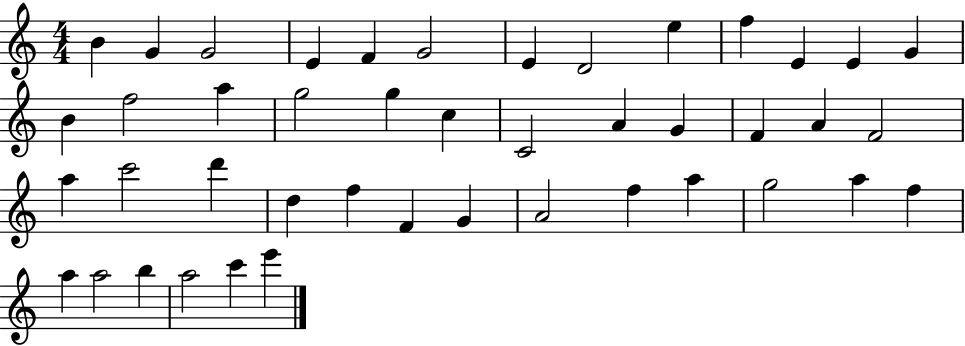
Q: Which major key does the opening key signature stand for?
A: C major